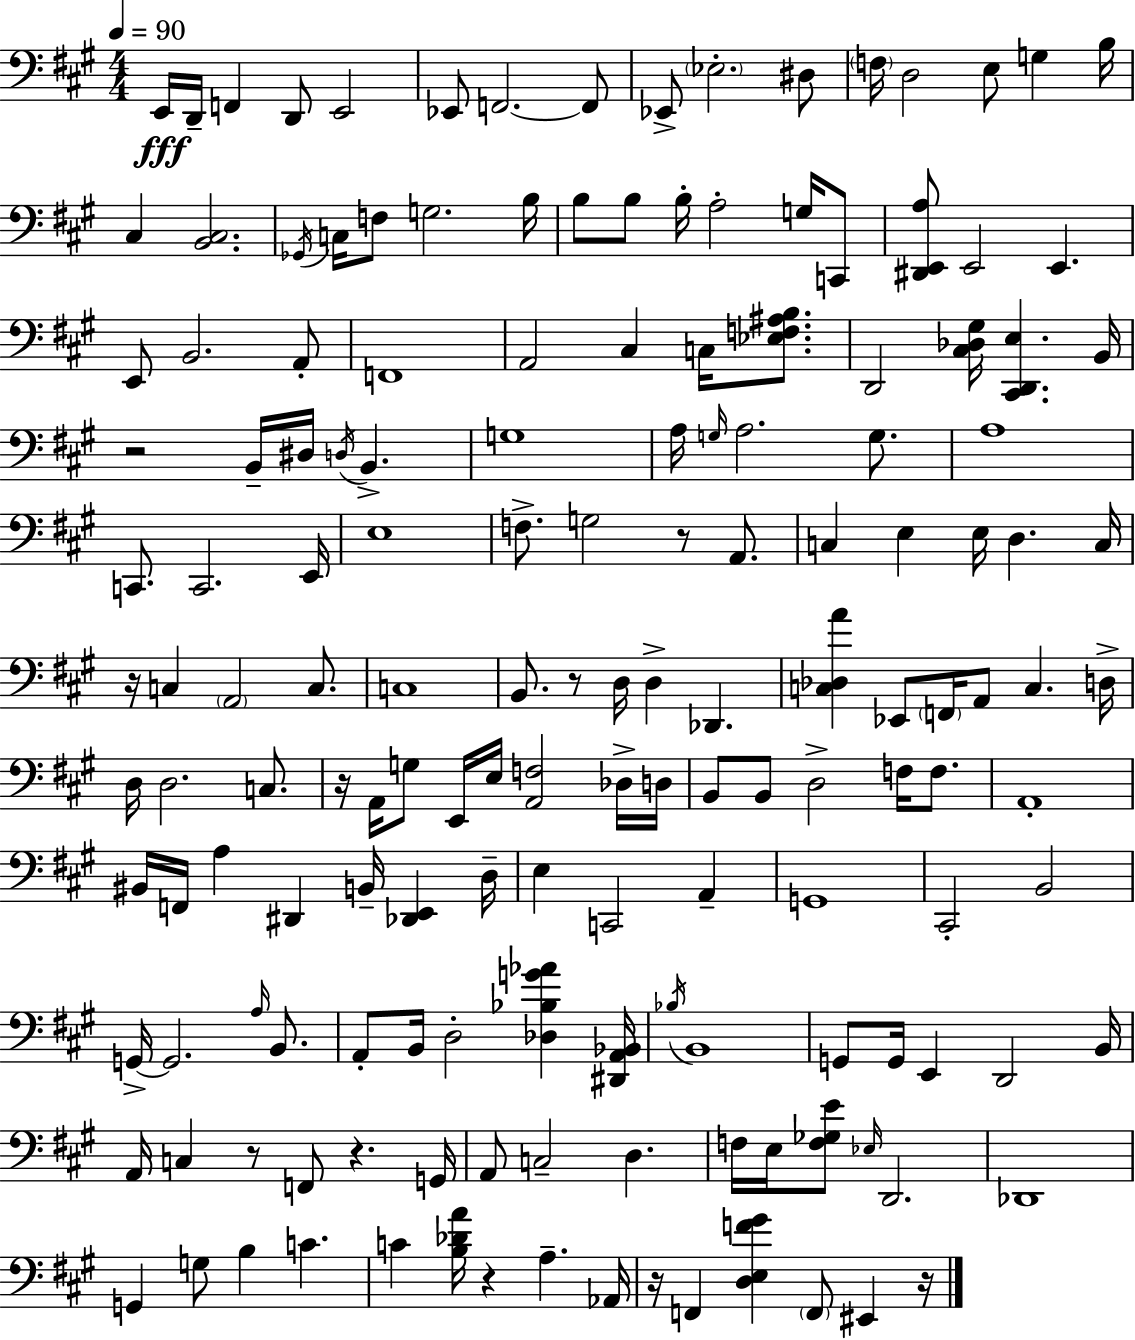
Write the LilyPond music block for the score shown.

{
  \clef bass
  \numericTimeSignature
  \time 4/4
  \key a \major
  \tempo 4 = 90
  e,16\fff d,16-- f,4 d,8 e,2 | ees,8 f,2.~ f,8 | ees,8-> \parenthesize ees2.-. dis8 | \parenthesize f16 d2 e8 g4 b16 | \break cis4 <b, cis>2. | \acciaccatura { ges,16 } c16 f8 g2. b16 | b8 b8 b16-. a2-. g16 c,8 | <dis, e, a>8 e,2 e,4. | \break e,8 b,2. a,8-. | f,1 | a,2 cis4 c16 <ees f ais b>8. | d,2 <cis des gis>16 <cis, d, e>4. b,16 | \break r2 b,16-- dis16 \acciaccatura { d16 } b,4.-> | g1 | a16 \grace { g16 } a2. g8. | a1 | \break c,8. c,2. e,16 | e1 | f8.-> g2 r8 a,8. | c4 e4 e16 d4. c16 | \break r16 c4 \parenthesize a,2 c8. | c1 | b,8. r8 d16 d4-> des,4. | <c des a'>4 ees,8 \parenthesize f,16 a,8 c4. d16-> | \break d16 d2. c8. | r16 a,16 g8 e,16 e16 <a, f>2 des16-> d16 | b,8 b,8 d2-> f16 f8. | a,1-. | \break bis,16 f,16 a4 dis,4 b,16-- <des, e,>4 d16-- | e4 c,2 a,4-- | g,1 | cis,2-. b,2 | \break g,16->~ g,2. \grace { a16 } b,8. | a,8-. b,16 d2-. <des bes g' aes'>4 <dis, a, bes,>16 | \acciaccatura { bes16 } b,1 | g,8 g,16 e,4 d,2 b,16 | \break a,16 c4 r8 f,8 r4. g,16 | a,8 c2-- d4. | f16 e16 <f ges e'>8 \grace { ees16 } d,2. | des,1 | \break g,4 g8 b4 c'4. | c'4 <b des' a'>16 r4 a4.-- aes,16 | r16 f,4 <d e f' gis'>4 \parenthesize f,8 eis,4 r16 | \bar "|."
}